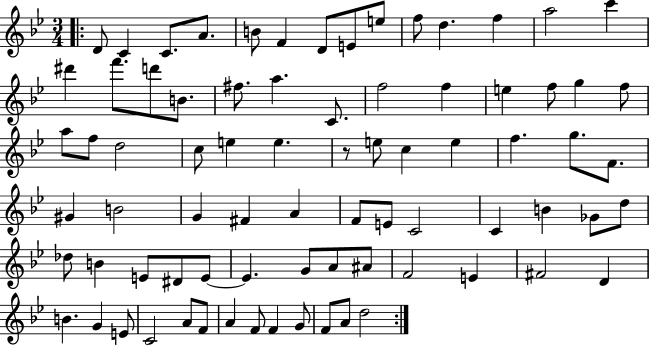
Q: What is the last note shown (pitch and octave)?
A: D5